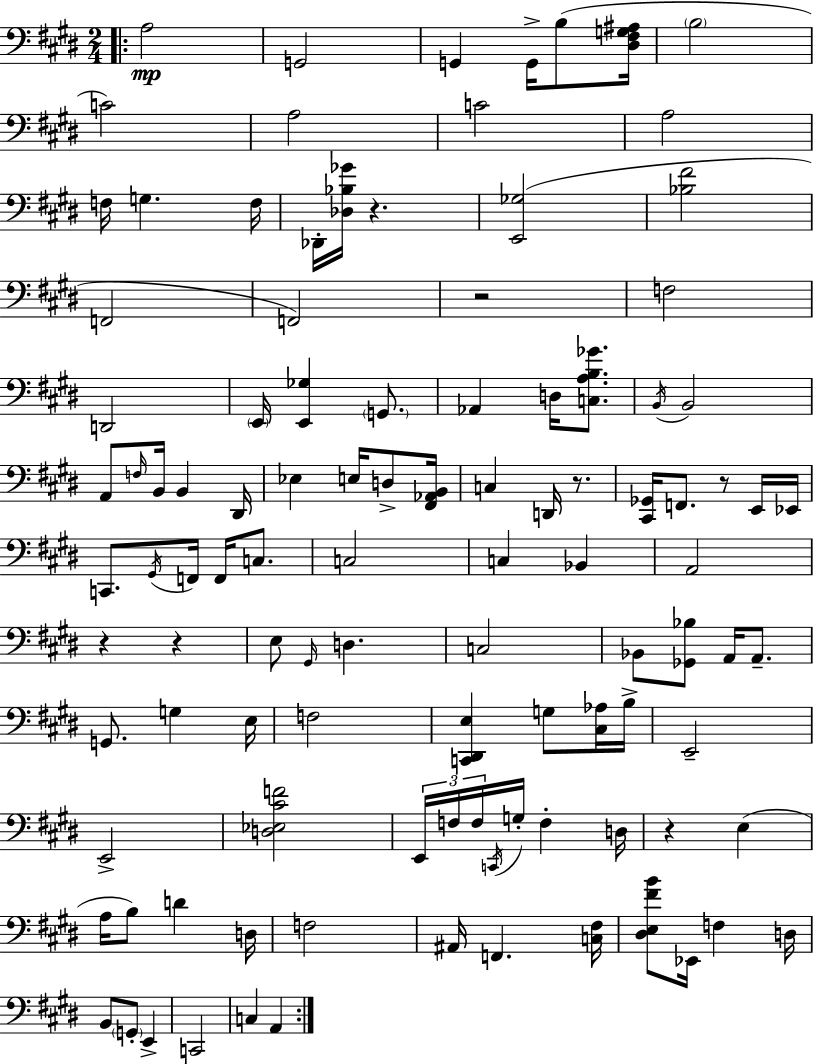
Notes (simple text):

A3/h G2/h G2/q G2/s B3/e [D#3,F#3,G3,A#3]/s B3/h C4/h A3/h C4/h A3/h F3/s G3/q. F3/s Db2/s [Db3,Bb3,Gb4]/s R/q. [E2,Gb3]/h [Bb3,F#4]/h F2/h F2/h R/h F3/h D2/h E2/s [E2,Gb3]/q G2/e. Ab2/q D3/s [C3,A3,B3,Gb4]/e. {B2/s} B2/h A2/e {F3/s} B2/s B2/q D#2/s Eb3/q E3/s D3/e [F#2,Ab2,B2]/s C3/q D2/s R/e. [C#2,Gb2]/s F2/e. R/e E2/s Eb2/s C2/e. {G#2/s} F2/s F2/s C3/e. C3/h C3/q Bb2/q A2/h R/q R/q E3/e {G#2/s} D3/q. C3/h Bb2/e [Gb2,Bb3]/e A2/s A2/e. G2/e. G3/q E3/s F3/h [C2,D#2,E3]/q G3/e [C#3,Ab3]/s B3/s E2/h E2/h [D3,Eb3,C#4,F4]/h 3(E2/s F3/s F3/s) {C2/s} G3/s F3/q D3/s R/q E3/q A3/s B3/e D4/q D3/s F3/h A#2/s F2/q. [C3,F#3]/s [D#3,E3,F#4,B4]/e Eb2/s F3/q D3/s B2/e G2/e E2/q C2/h C3/q A2/q